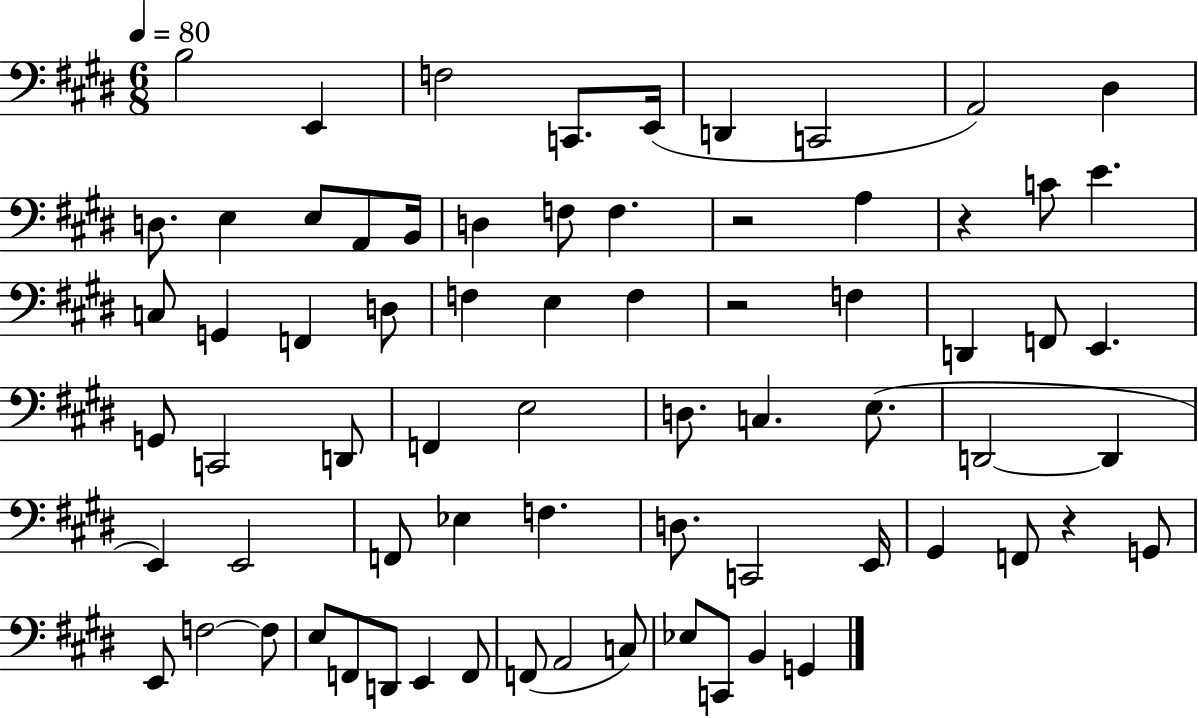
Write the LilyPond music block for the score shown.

{
  \clef bass
  \numericTimeSignature
  \time 6/8
  \key e \major
  \tempo 4 = 80
  b2 e,4 | f2 c,8. e,16( | d,4 c,2 | a,2) dis4 | \break d8. e4 e8 a,8 b,16 | d4 f8 f4. | r2 a4 | r4 c'8 e'4. | \break c8 g,4 f,4 d8 | f4 e4 f4 | r2 f4 | d,4 f,8 e,4. | \break g,8 c,2 d,8 | f,4 e2 | d8. c4. e8.( | d,2~ d,4 | \break e,4) e,2 | f,8 ees4 f4. | d8. c,2 e,16 | gis,4 f,8 r4 g,8 | \break e,8 f2~ f8 | e8 f,8 d,8 e,4 f,8 | f,8( a,2 c8) | ees8 c,8 b,4 g,4 | \break \bar "|."
}